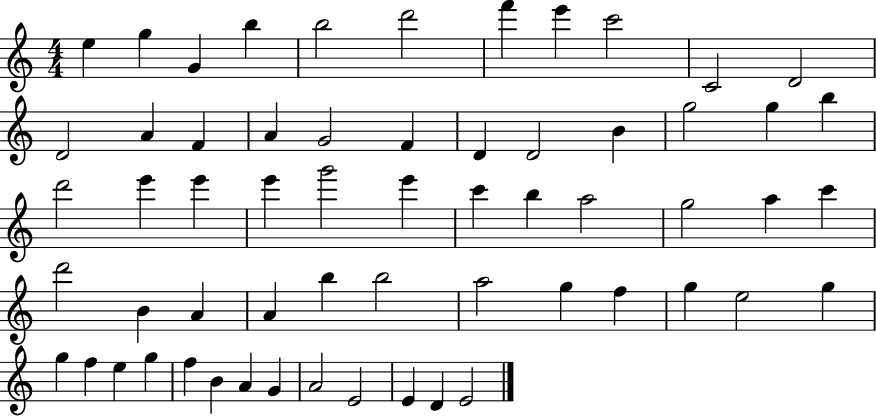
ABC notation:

X:1
T:
M:4/4
L:1/8
K:C
e2 g2 G2 b2 | b4 d'4 | f'2 e'2 c'4 | C4 D4 |
D4 A2 F2 | A2 G4 F2 | D2 D4 B2 | g4 g2 b2 |
d'4 e'2 e'2 | e'2 g'4 e'2 | c'2 b2 a4 | g4 a2 c'2 |
d'4 B2 A2 | A2 b2 b4 | a4 g2 f2 | g2 e4 g2 |
g2 f2 e2 g2 | f2 B2 A2 G2 | A4 E4 | E2 D2 E4 |]